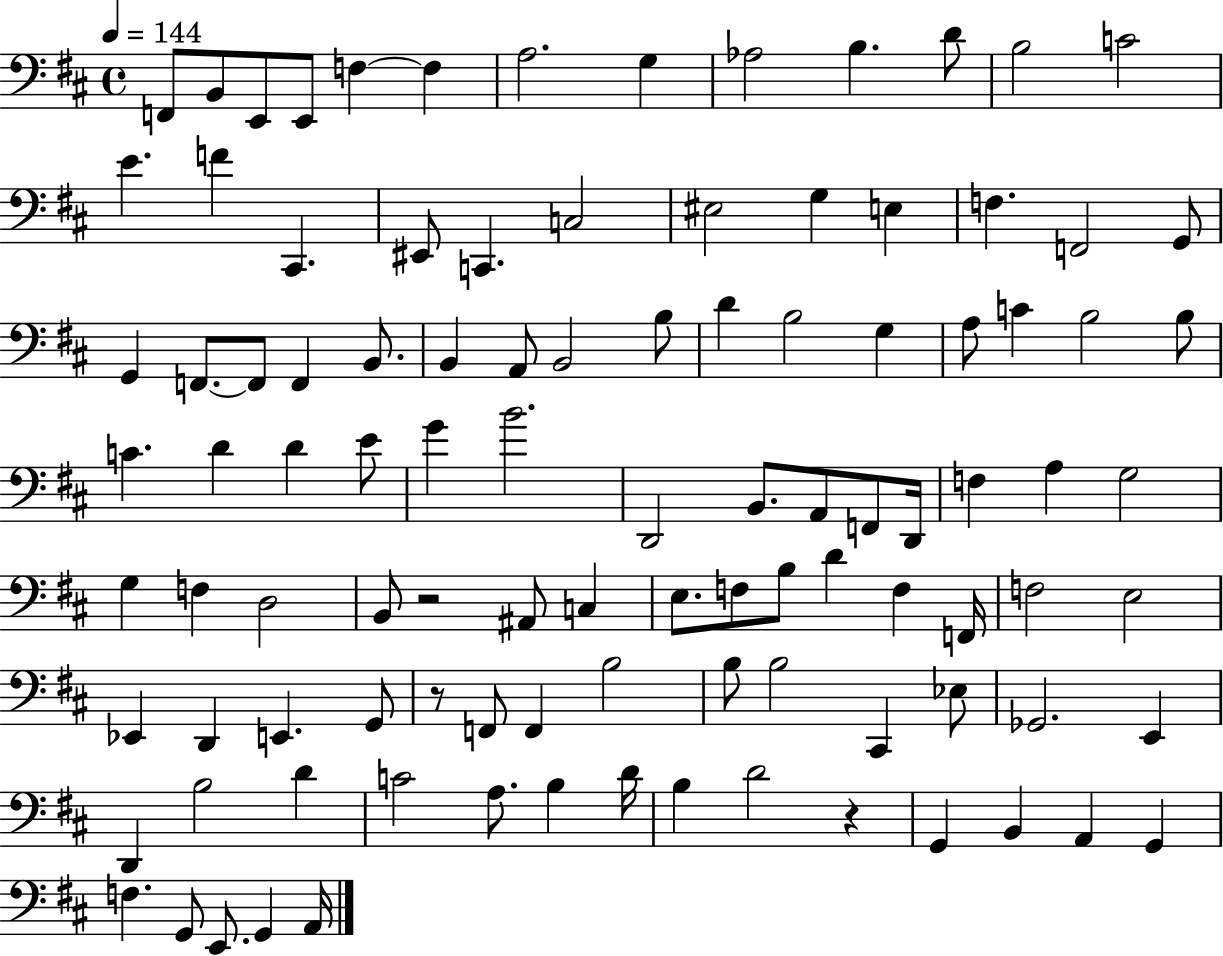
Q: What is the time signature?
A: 4/4